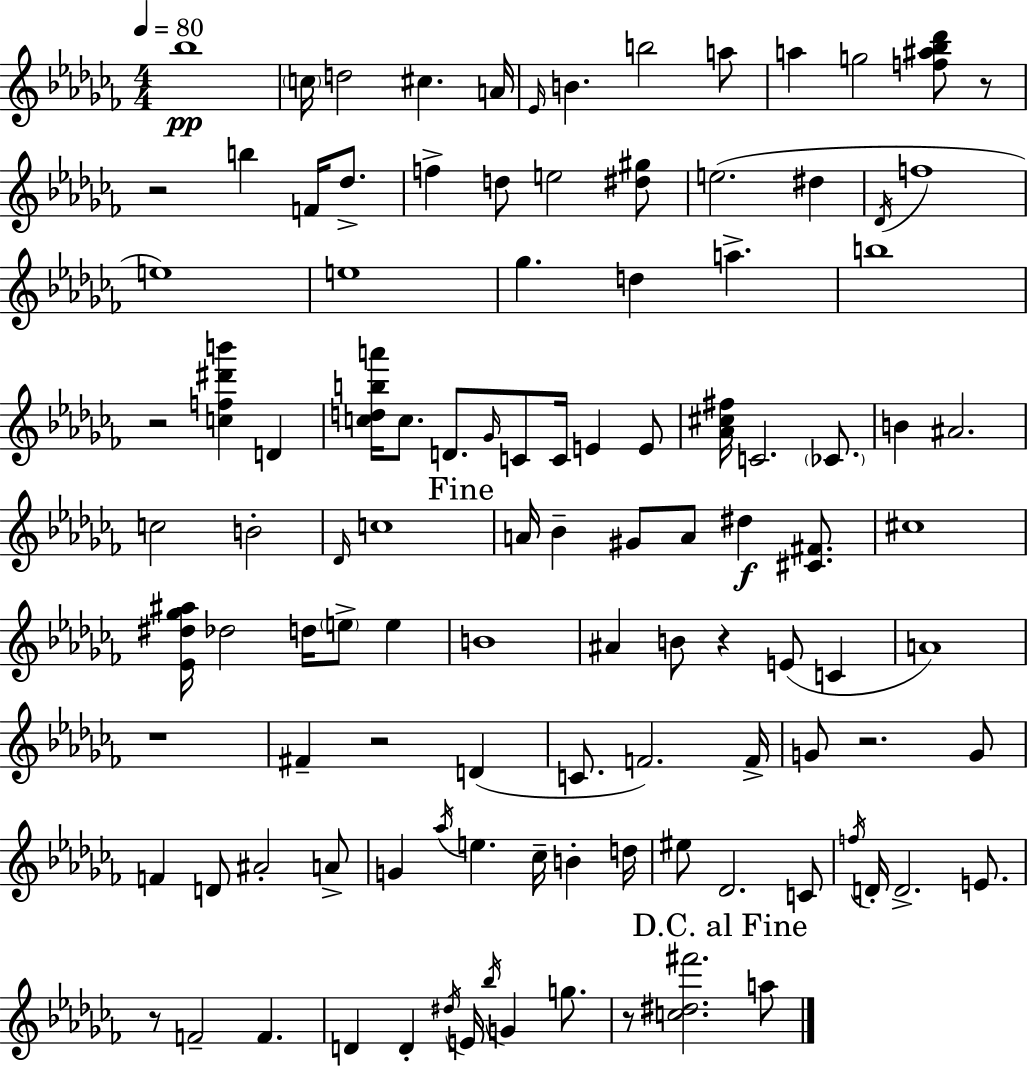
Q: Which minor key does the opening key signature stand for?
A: Ab minor